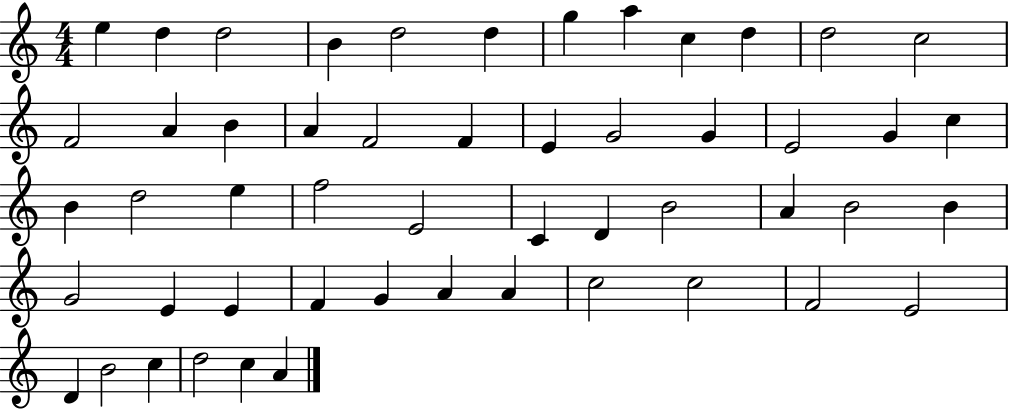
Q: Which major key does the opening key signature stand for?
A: C major